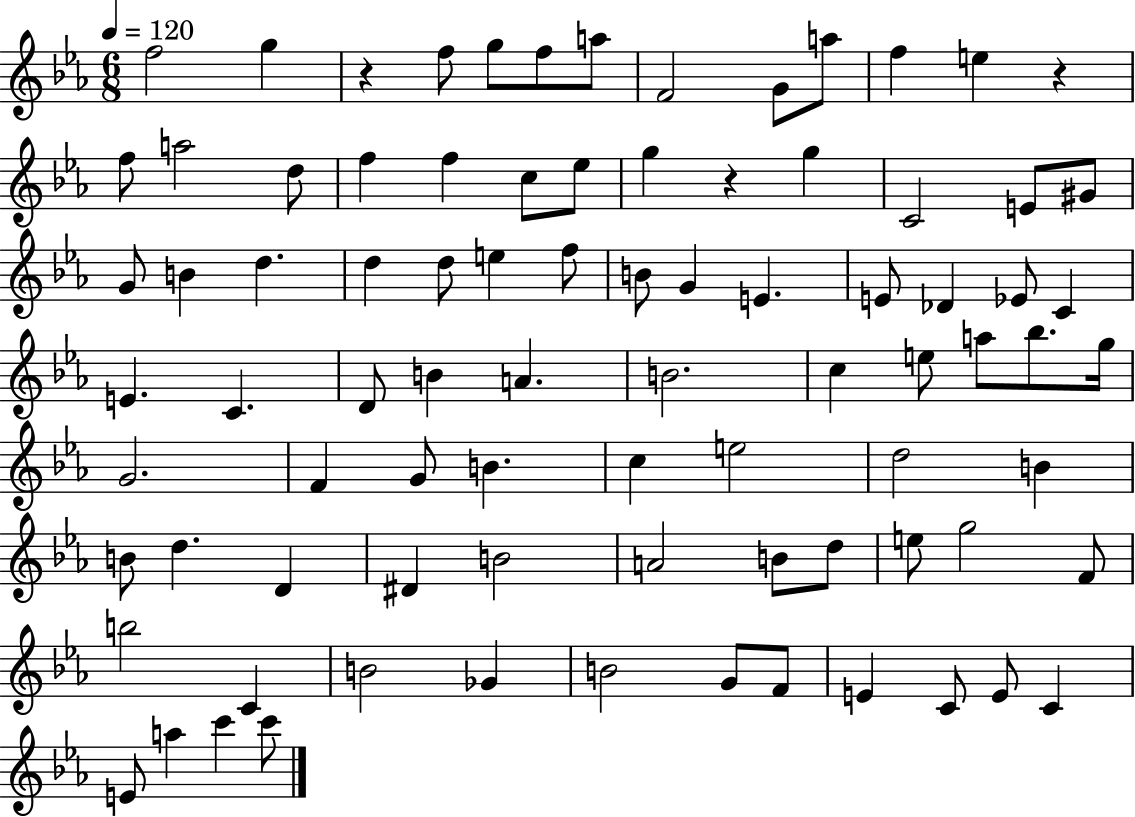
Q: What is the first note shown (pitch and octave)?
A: F5